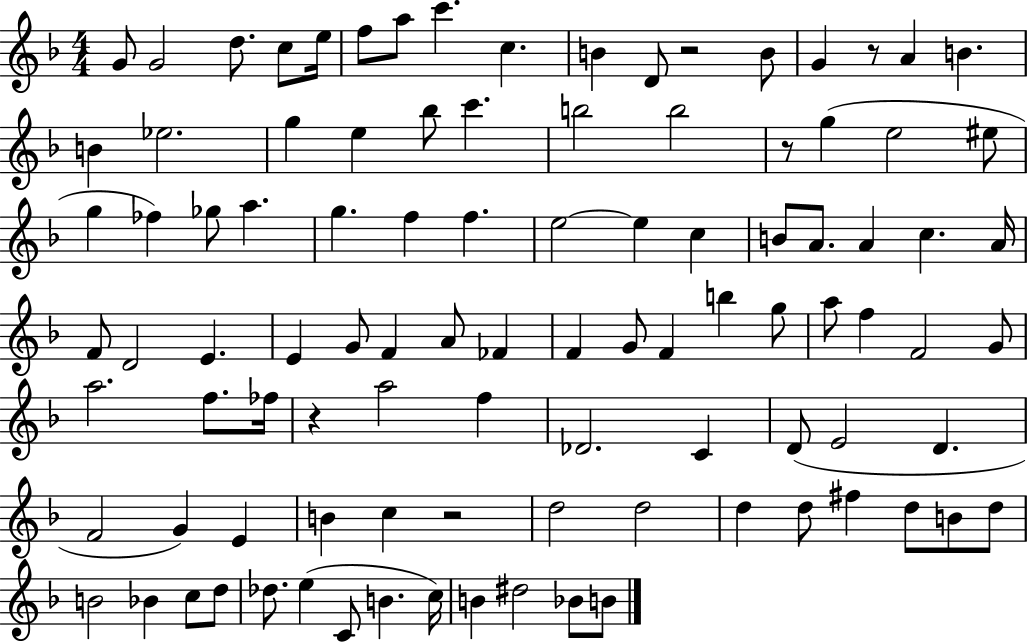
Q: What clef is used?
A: treble